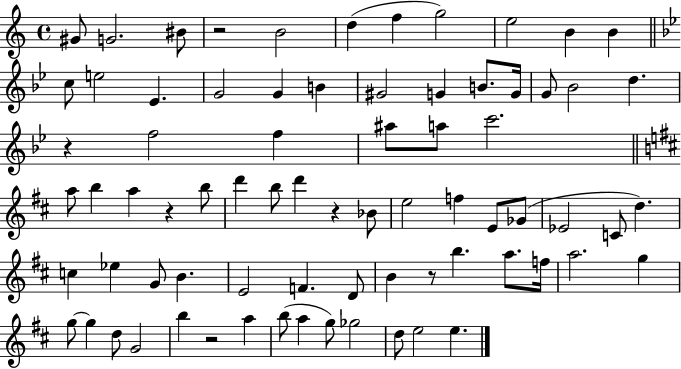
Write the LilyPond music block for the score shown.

{
  \clef treble
  \time 4/4
  \defaultTimeSignature
  \key c \major
  gis'8 g'2. bis'8 | r2 b'2 | d''4( f''4 g''2) | e''2 b'4 b'4 | \break \bar "||" \break \key g \minor c''8 e''2 ees'4. | g'2 g'4 b'4 | gis'2 g'4 b'8. g'16 | g'8 bes'2 d''4. | \break r4 f''2 f''4 | ais''8 a''8 c'''2. | \bar "||" \break \key b \minor a''8 b''4 a''4 r4 b''8 | d'''4 b''8 d'''4 r4 bes'8 | e''2 f''4 e'8 ges'8( | ees'2 c'8 d''4.) | \break c''4 ees''4 g'8 b'4. | e'2 f'4. d'8 | b'4 r8 b''4. a''8. f''16 | a''2. g''4 | \break g''8~ g''4 d''8 g'2 | b''4 r2 a''4 | b''8( a''4 g''8) ges''2 | d''8 e''2 e''4. | \break \bar "|."
}